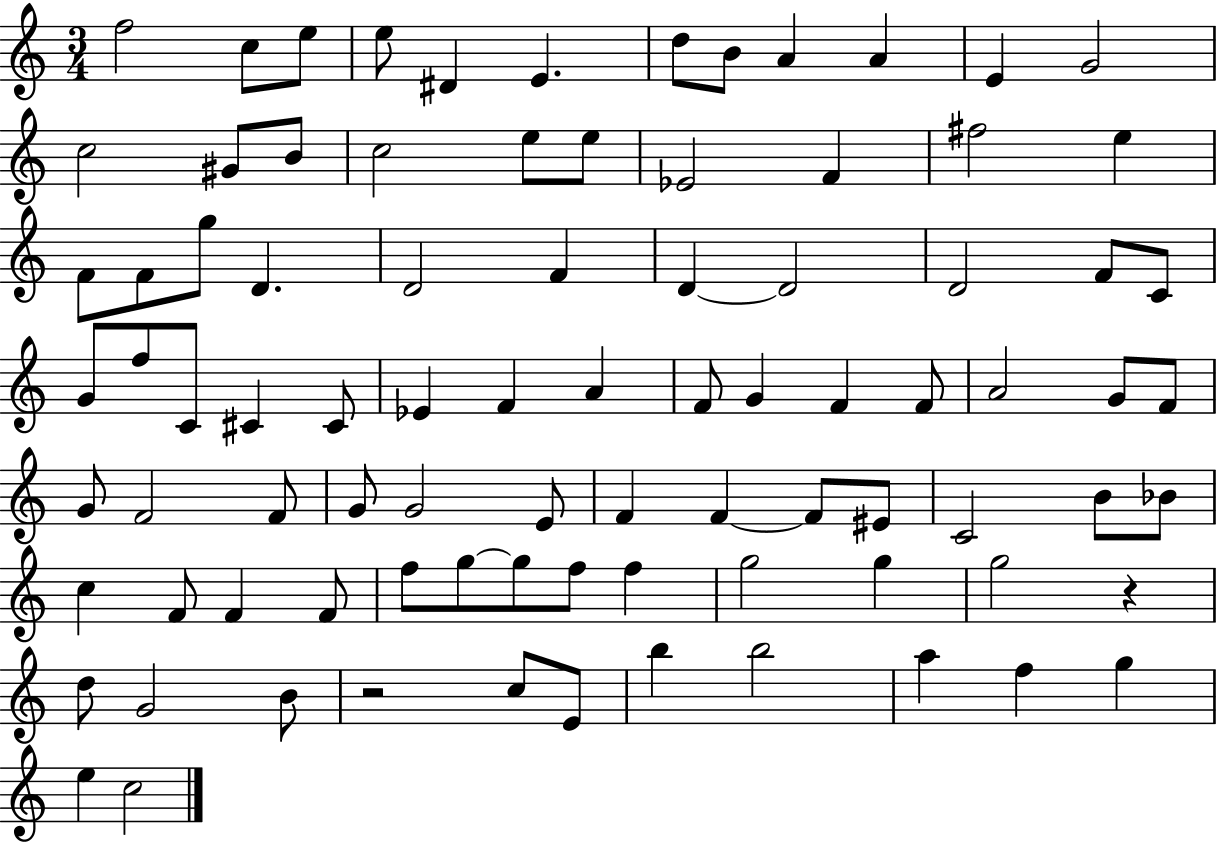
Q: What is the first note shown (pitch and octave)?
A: F5